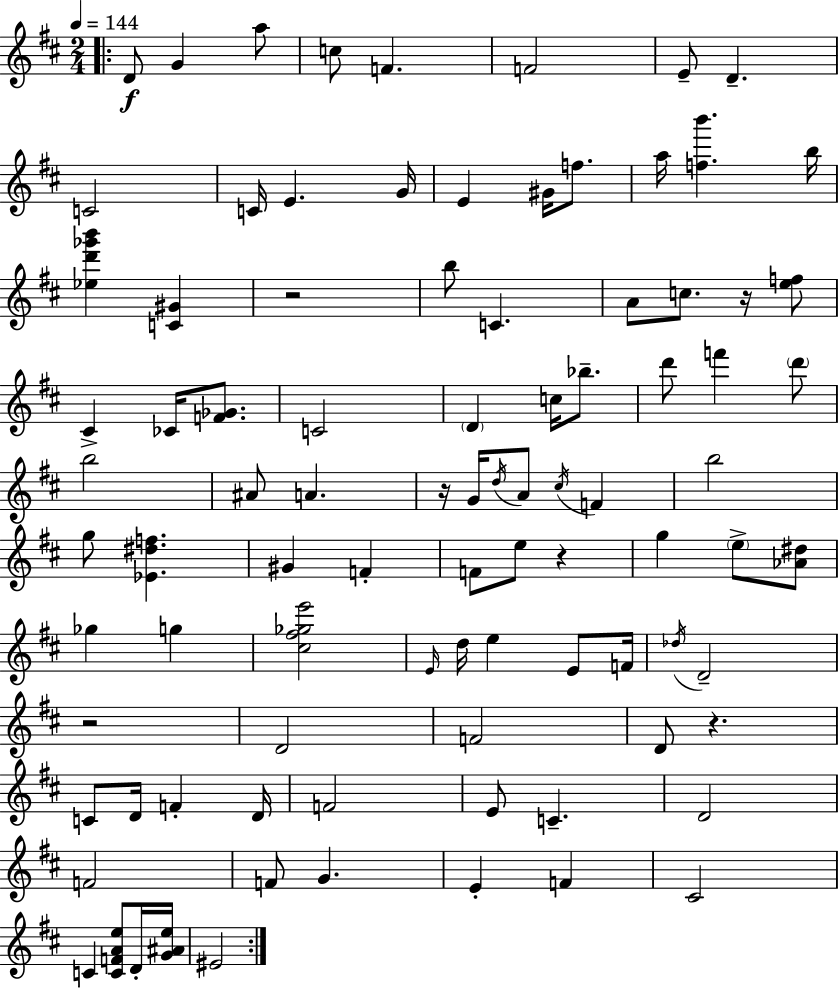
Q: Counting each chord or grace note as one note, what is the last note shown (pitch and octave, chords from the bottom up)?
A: E#4